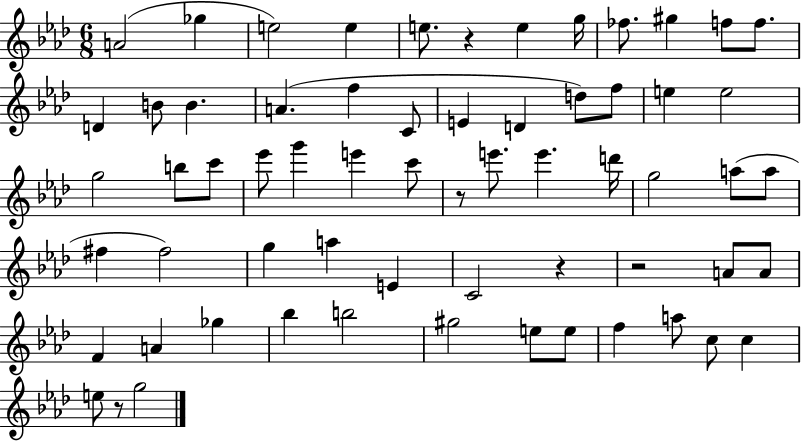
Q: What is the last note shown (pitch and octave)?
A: G5